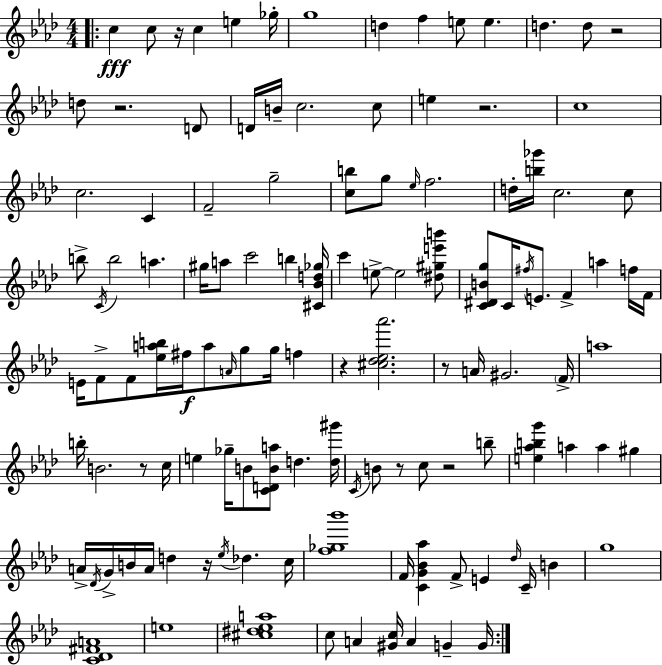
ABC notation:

X:1
T:
M:4/4
L:1/8
K:Ab
|: !fff!c2 c z/2 c2 =e2 ._g/2 | g8 | =d2 f2 =e =e3 | =d3 =d z4 |
=d z6 =D | =D/2 !tenuto!=B/2 c6 c | =e2 z6 | c8 |
c6 C2 | !tenuto!F4 !tenuto!g4 | [c=b] g {e/2} f6 | .=d/2 [=b_g']/2 c6 c |
!accent!=b {/C/2} =b4 =a3 | ^g/2 =a c'4 =b2 [^C_B=d_g]/2 | c'2 !accent!=e- =e4 [^d^g=e'=b'] | [C^D=Bg] C/2 {/^f/2} =E3/2 !accent!=F2 =a2 =f/2 =F/2 |
=E/2 !accent!F F [_e=a=b]/2 !f!^f/2 =a {=A/2} g g/2 =f2 | z2 [^cdea']6 | z =A/2 ^G6 !accent!F/2 | =a8 |
.=b/2 =B6 z c/2 | =e2 !tenuto!_g/2 =B [C=D=B=a] =d3 [=d^g']/2 | {/C/2} =B z c z4 !tenuto!=b | [=ea=bg']2 =a2 =a2 ^g2 |
!accent!=A/2 {/D/2} !accent!G/2 =B/2 =A/2 =d2 z/2 {/e/2} _d3 c/2 | [f_gb']8 | F/2 [CGBa]2 !accent!F =E2 {d/2} !tenuto!C/2 =B2 | g8 |
[CD^F=A]8 | =e8 | [^c^de=a]8 | c =A2 [^Gc]/2 =A2 !tenuto!=G2 =G/2 :|